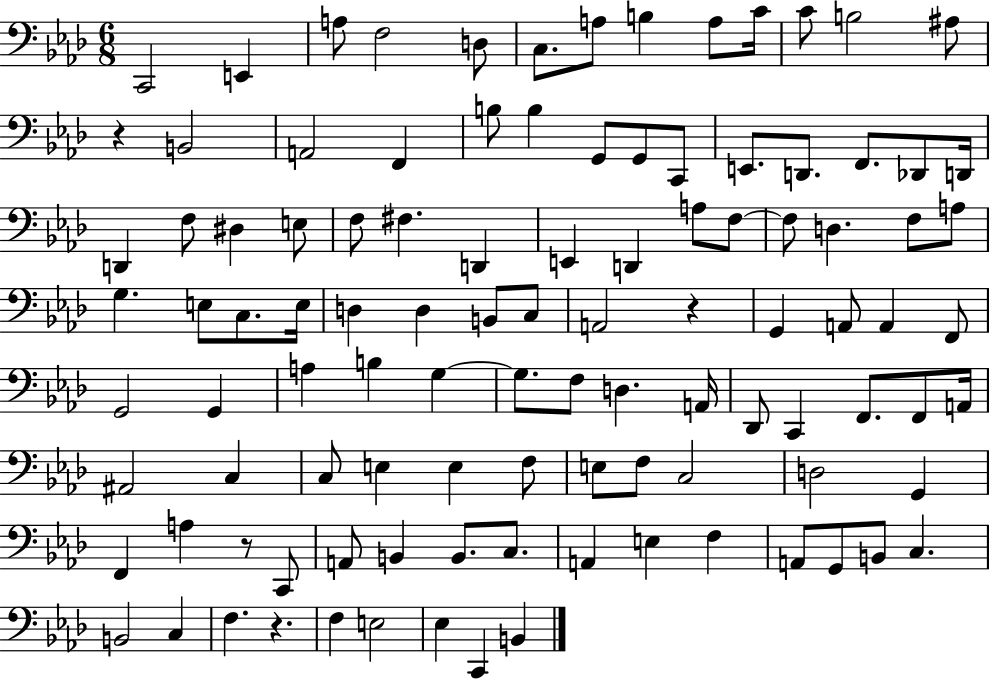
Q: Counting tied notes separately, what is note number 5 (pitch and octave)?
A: D3